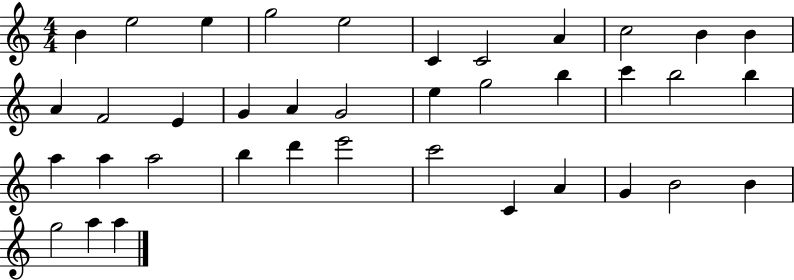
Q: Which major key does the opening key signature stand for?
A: C major